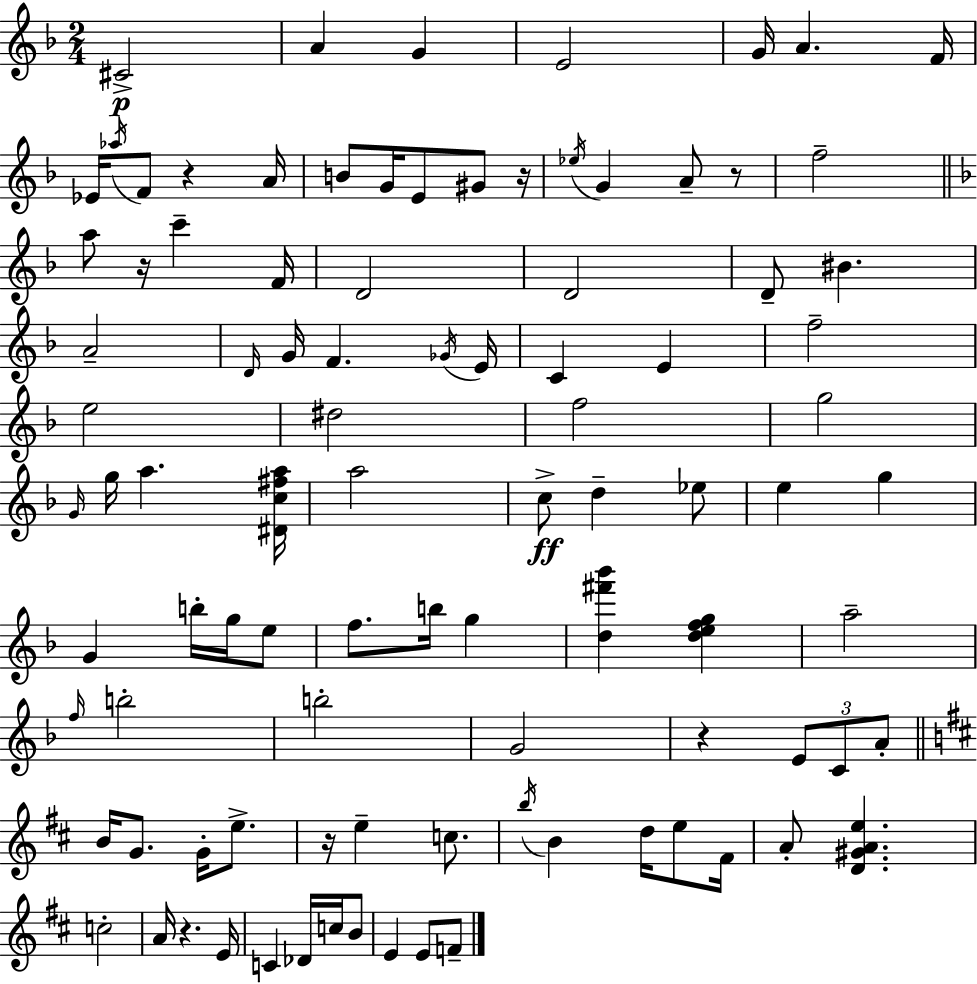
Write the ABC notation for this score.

X:1
T:
M:2/4
L:1/8
K:F
!p!!accent!^C4 | A2 G2 | E4 | G/2 A3 F/2 |
_E/2 {/_a/2} F z2 =A/2 | =B G/2 E ^G z/2 | {/_e/2} G2 !tenuto!A z | !tenuto!f4 ||
K:Dm
a z/2 !tenuto!c'2 F/2 | D4 | D4 | !tenuto!D ^B3 |
!tenuto!A4 | {D/2} G/2 F3 {/_G/2} E/2 | C2 E2 | !tenuto!f4 |
e4 | ^d4 | f4 | g4 |
{G/2} g/2 a3 [^Dc^fa]/2 | a4 | !ff!!accent!c !tenuto!d2 _e | e2 g2 |
G2 .=b/2 g/2 e | f3/2 =b/2 g2 | [d^f'b']2 [de=fg]2 | !tenuto!a4 |
{f/2} .=b4 | .=b4 | G4 | z2 (3E C .A ||
K:Bm
B/2 G3/2 .G/2 !accent!e3/2 | z/2 !tenuto!e2 =c3/2 | {/b/2} B2 d/2 e F/2 | .A [D^GAe]3 |
.=c4 | A/2 z3 E/2 | =C2 _D/2 =c/2 B | E2 E !tenuto!=F |]